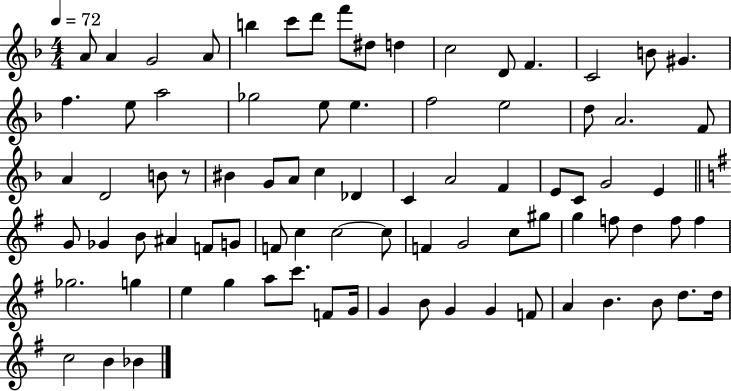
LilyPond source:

{
  \clef treble
  \numericTimeSignature
  \time 4/4
  \key f \major
  \tempo 4 = 72
  a'8 a'4 g'2 a'8 | b''4 c'''8 d'''8 f'''8 dis''8 d''4 | c''2 d'8 f'4. | c'2 b'8 gis'4. | \break f''4. e''8 a''2 | ges''2 e''8 e''4. | f''2 e''2 | d''8 a'2. f'8 | \break a'4 d'2 b'8 r8 | bis'4 g'8 a'8 c''4 des'4 | c'4 a'2 f'4 | e'8 c'8 g'2 e'4 | \break \bar "||" \break \key e \minor g'8 ges'4 b'8 ais'4 f'8 g'8 | f'8 c''4 c''2~ c''8 | f'4 g'2 c''8 gis''8 | g''4 f''8 d''4 f''8 f''4 | \break ges''2. g''4 | e''4 g''4 a''8 c'''8. f'8 g'16 | g'4 b'8 g'4 g'4 f'8 | a'4 b'4. b'8 d''8. d''16 | \break c''2 b'4 bes'4 | \bar "|."
}